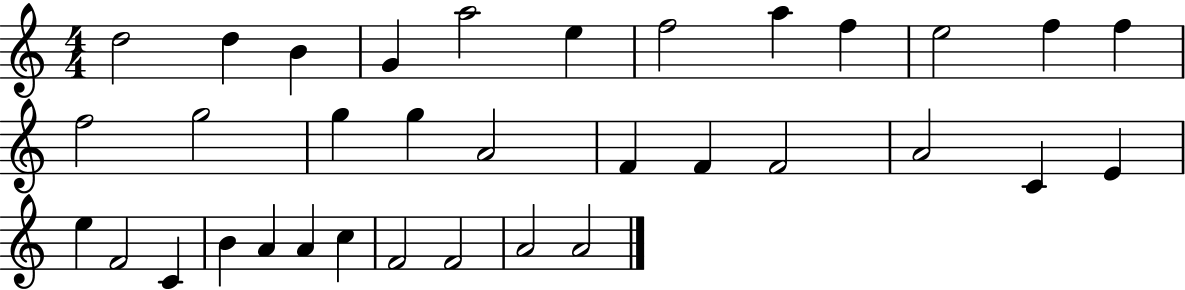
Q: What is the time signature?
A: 4/4